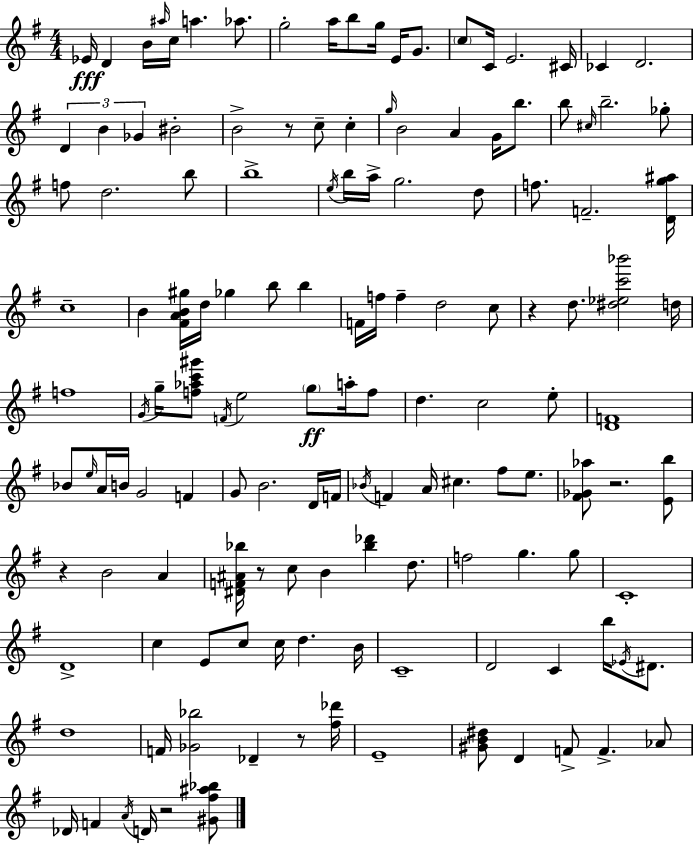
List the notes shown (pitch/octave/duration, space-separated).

Eb4/s D4/q B4/s {A#5/s} C5/s A5/q. Ab5/e. G5/h A5/s B5/e G5/s E4/s G4/e. C5/e C4/s E4/h. C#4/s Cb4/q D4/h. 3(D4/q B4/q Gb4/q) B#4/h B4/h R/e C5/e C5/q {G5/s} B4/h A4/q G4/s B5/e. B5/e {C#5/s} B5/h. Gb5/e F5/e D5/h. B5/e B5/w {E5/s} B5/s A5/s G5/h. D5/e F5/e. F4/h. [D4,G5,A#5]/s C5/w B4/q [F#4,A4,B4,G#5]/s D5/s Gb5/q B5/e B5/q F4/s F5/s F5/q D5/h C5/e R/q D5/e. [D#5,Eb5,C6,Bb6]/h D5/s F5/w {G4/s} G5/s [F5,Ab5,C6,G#6]/e {F4/s} E5/h G5/e A5/s F5/e D5/q. C5/h E5/e [D4,F4]/w Bb4/e {E5/s} A4/s B4/s G4/h F4/q G4/e B4/h. D4/s F4/s {Bb4/s} F4/q A4/s C#5/q. F#5/e E5/e. [F#4,Gb4,Ab5]/e R/h. [E4,B5]/e R/q B4/h A4/q [D#4,F4,A#4,Bb5]/s R/e C5/e B4/q [Bb5,Db6]/q D5/e. F5/h G5/q. G5/e C4/w D4/w C5/q E4/e C5/e C5/s D5/q. B4/s C4/w D4/h C4/q B5/s {Eb4/s} D#4/e. D5/w F4/s [Gb4,Bb5]/h Db4/q R/e [F#5,Db6]/s E4/w [G#4,B4,D#5]/e D4/q F4/e F4/q. Ab4/e Db4/s F4/q {A4/s} D4/s R/h [G#4,F#5,A#5,Bb5]/e